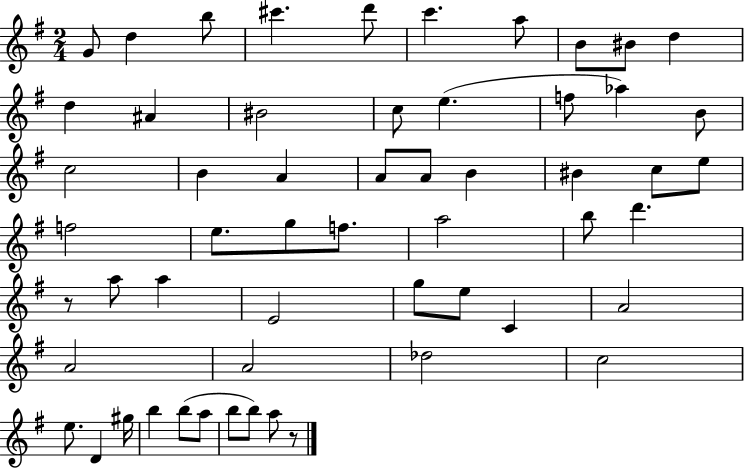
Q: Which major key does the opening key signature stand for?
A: G major